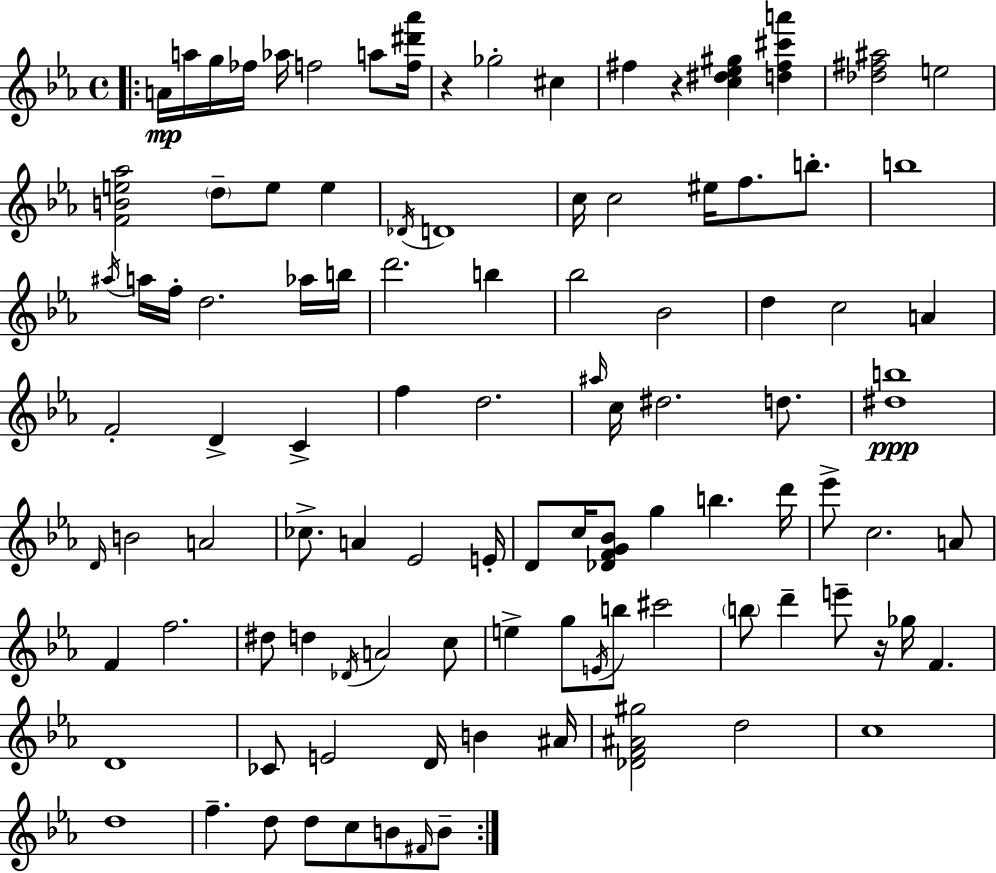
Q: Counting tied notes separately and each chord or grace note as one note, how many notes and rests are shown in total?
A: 103